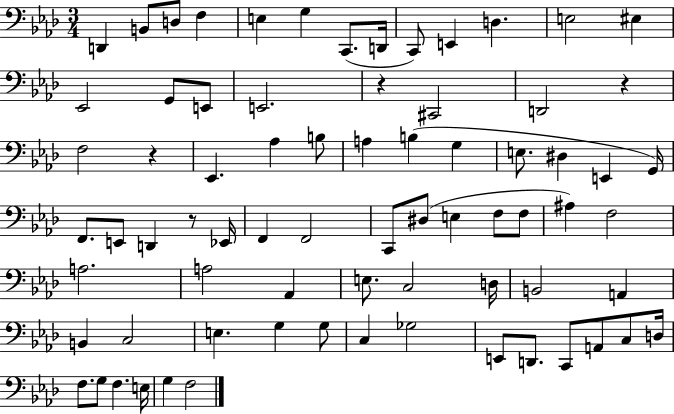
{
  \clef bass
  \numericTimeSignature
  \time 3/4
  \key aes \major
  d,4 b,8 d8 f4 | e4 g4 c,8.( d,16 | c,8) e,4 d4. | e2 eis4 | \break ees,2 g,8 e,8 | e,2. | r4 cis,2 | d,2 r4 | \break f2 r4 | ees,4. aes4 b8 | a4 b4( g4 | e8. dis4 e,4 g,16) | \break f,8. e,8 d,4 r8 ees,16 | f,4 f,2 | c,8 dis8( e4 f8 f8 | ais4) f2 | \break a2. | a2 aes,4 | e8. c2 d16 | b,2 a,4 | \break b,4 c2 | e4. g4 g8 | c4 ges2 | e,8 d,8. c,8 a,8 c8 d16 | \break f8. g8 f4. e16 | g4 f2 | \bar "|."
}